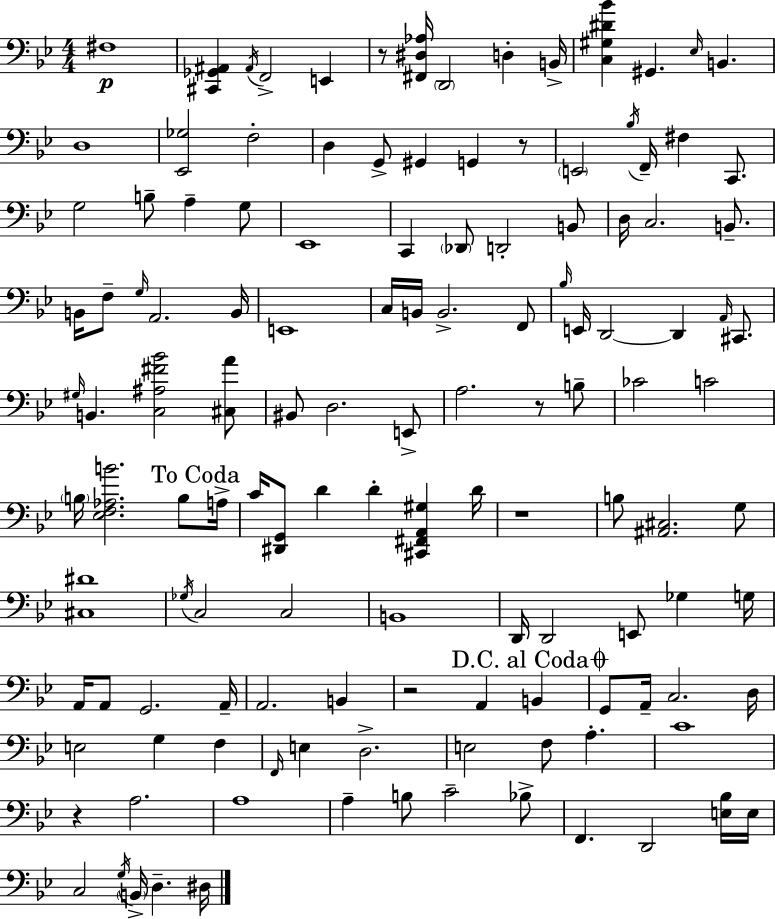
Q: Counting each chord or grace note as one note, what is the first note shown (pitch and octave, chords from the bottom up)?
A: F#3